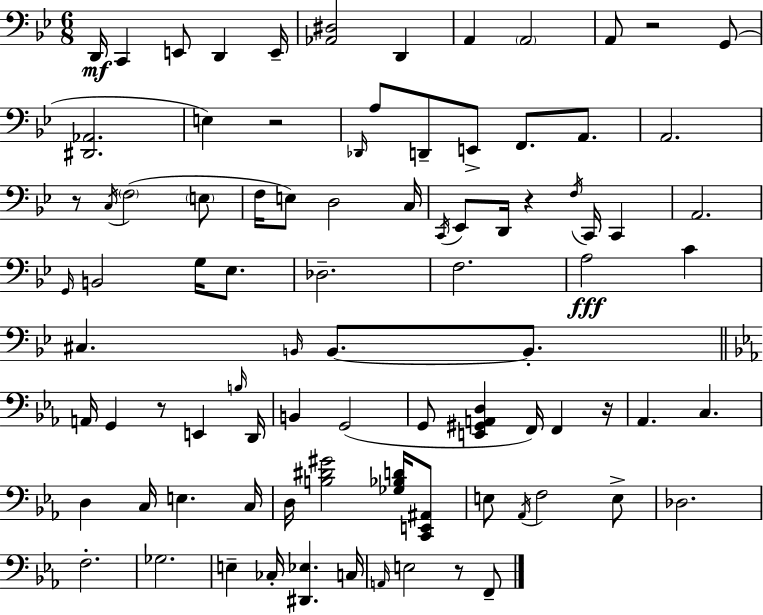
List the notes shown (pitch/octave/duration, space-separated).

D2/s C2/q E2/e D2/q E2/s [Ab2,D#3]/h D2/q A2/q A2/h A2/e R/h G2/e [D#2,Ab2]/h. E3/q R/h {Db2/s} A3/e D2/e E2/e F2/e. A2/e. A2/h. R/e {C3/s} F3/h E3/e F3/s E3/e D3/h C3/s {C2/s} Eb2/e D2/s R/q {F3/s} C2/s C2/q A2/h. {G2/s} B2/h G3/s Eb3/e. Db3/h. F3/h. A3/h C4/q C#3/q. {B2/s} B2/e. B2/e. A2/s G2/q R/e E2/q {B3/s} D2/s B2/q G2/h G2/e [E2,G#2,A2,D3]/q F2/s F2/q R/s Ab2/q. C3/q. D3/q C3/s E3/q. C3/s D3/s [B3,D#4,G#4]/h [Gb3,Bb3,D4]/s [C2,E2,A#2]/e E3/e {Ab2/s} F3/h E3/e Db3/h. F3/h. Gb3/h. E3/q Cb3/s [D#2,Eb3]/q. C3/s {A2/s} E3/h R/e F2/e